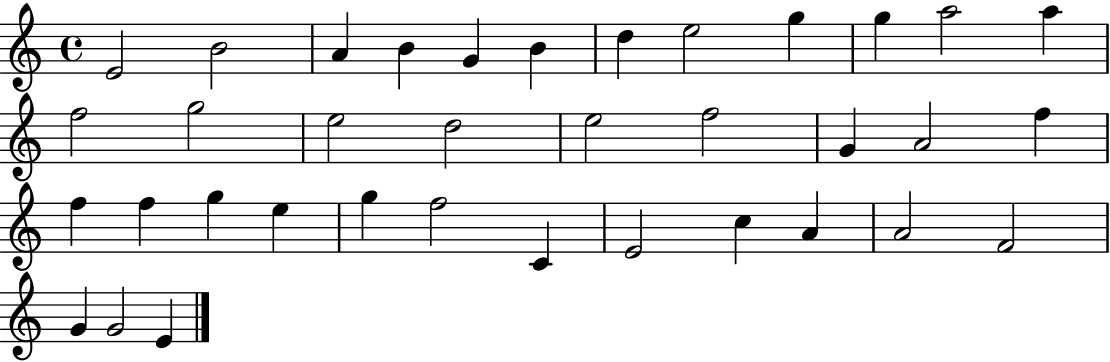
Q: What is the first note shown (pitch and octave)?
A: E4